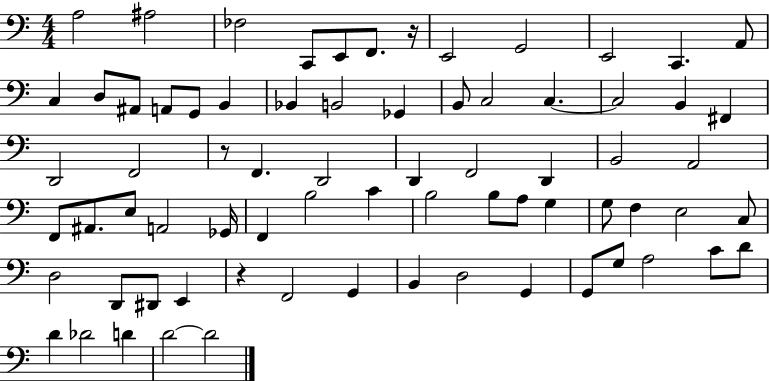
{
  \clef bass
  \numericTimeSignature
  \time 4/4
  \key c \major
  a2 ais2 | fes2 c,8 e,8 f,8. r16 | e,2 g,2 | e,2 c,4. a,8 | \break c4 d8 ais,8 a,8 g,8 b,4 | bes,4 b,2 ges,4 | b,8 c2 c4.~ | c2 b,4 fis,4 | \break d,2 f,2 | r8 f,4. d,2 | d,4 f,2 d,4 | b,2 a,2 | \break f,8 ais,8. e8 a,2 ges,16 | f,4 b2 c'4 | b2 b8 a8 g4 | g8 f4 e2 c8 | \break d2 d,8 dis,8 e,4 | r4 f,2 g,4 | b,4 d2 g,4 | g,8 g8 a2 c'8 d'8 | \break d'4 des'2 d'4 | d'2~ d'2 | \bar "|."
}